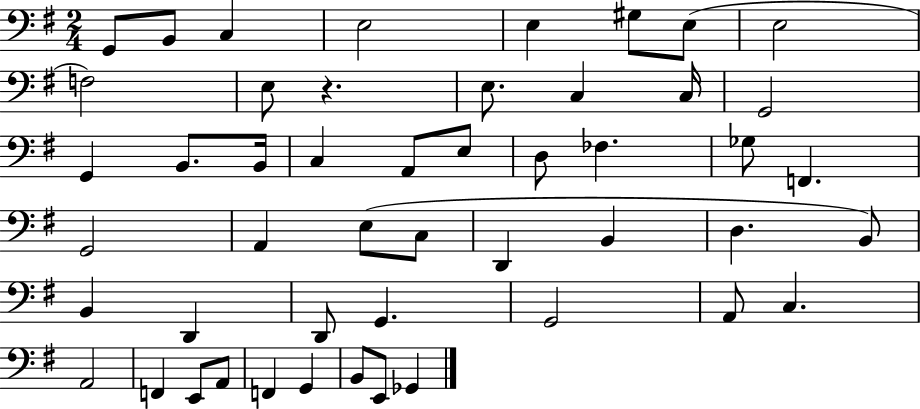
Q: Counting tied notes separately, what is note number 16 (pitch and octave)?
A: B2